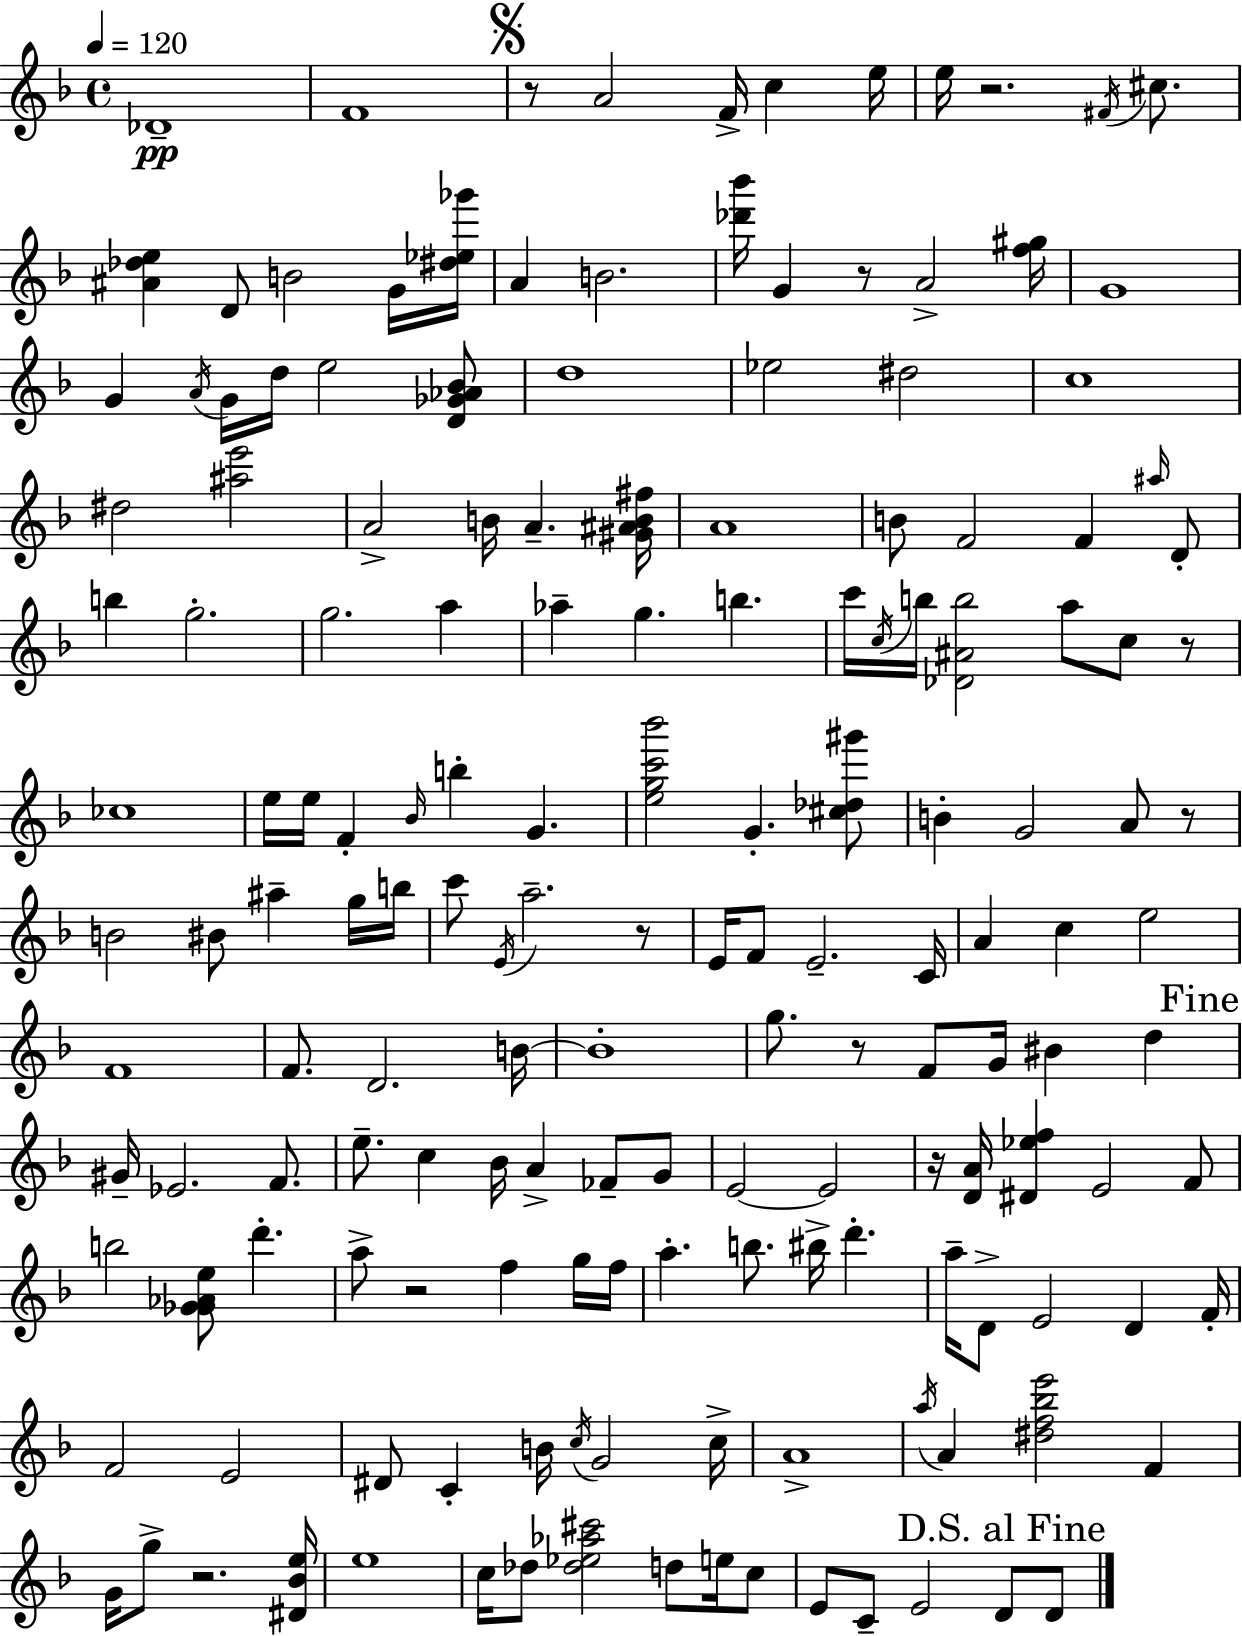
Db4/w F4/w R/e A4/h F4/s C5/q E5/s E5/s R/h. {F#4/s} C#5/e. [A#4,Db5,E5]/q D4/e B4/h G4/s [D#5,Eb5,Gb6]/s A4/q B4/h. [Db6,Bb6]/s G4/q R/e A4/h [F5,G#5]/s G4/w G4/q {A4/s} G4/s D5/s E5/h [D4,Gb4,Ab4,Bb4]/e D5/w Eb5/h D#5/h C5/w D#5/h [A#5,E6]/h A4/h B4/s A4/q. [G#4,A#4,B4,F#5]/s A4/w B4/e F4/h F4/q {A#5/s} D4/e B5/q G5/h. G5/h. A5/q Ab5/q G5/q. B5/q. C6/s {C5/s} B5/s [Db4,A#4,B5]/h A5/e C5/e R/e Cb5/w E5/s E5/s F4/q {Bb4/s} B5/q G4/q. [E5,G5,C6,Bb6]/h G4/q. [C#5,Db5,G#6]/e B4/q G4/h A4/e R/e B4/h B#4/e A#5/q G5/s B5/s C6/e {E4/s} A5/h. R/e E4/s F4/e E4/h. C4/s A4/q C5/q E5/h F4/w F4/e. D4/h. B4/s B4/w G5/e. R/e F4/e G4/s B#4/q D5/q G#4/s Eb4/h. F4/e. E5/e. C5/q Bb4/s A4/q Fb4/e G4/e E4/h E4/h R/s [D4,A4]/s [D#4,Eb5,F5]/q E4/h F4/e B5/h [Gb4,Gb4,Ab4,E5]/e D6/q. A5/e R/h F5/q G5/s F5/s A5/q. B5/e. B#5/s D6/q. A5/s D4/e E4/h D4/q F4/s F4/h E4/h D#4/e C4/q B4/s {C5/s} G4/h C5/s A4/w {A5/s} A4/q [D#5,F5,Bb5,E6]/h F4/q G4/s G5/e R/h. [D#4,Bb4,E5]/s E5/w C5/s Db5/e [Db5,Eb5,Ab5,C#6]/h D5/e E5/s C5/e E4/e C4/e E4/h D4/e D4/e